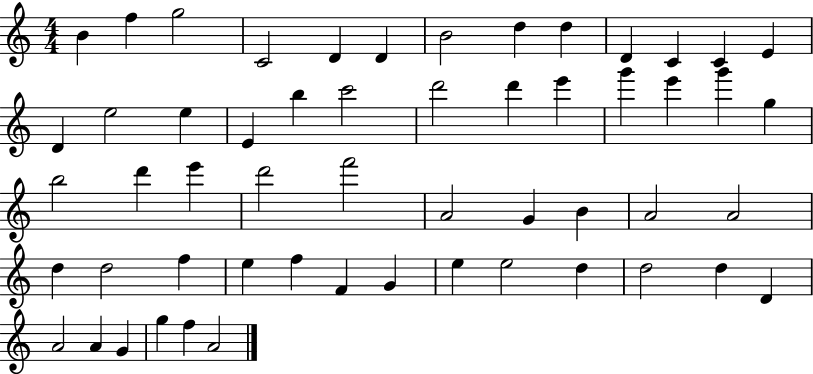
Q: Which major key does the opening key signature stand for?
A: C major